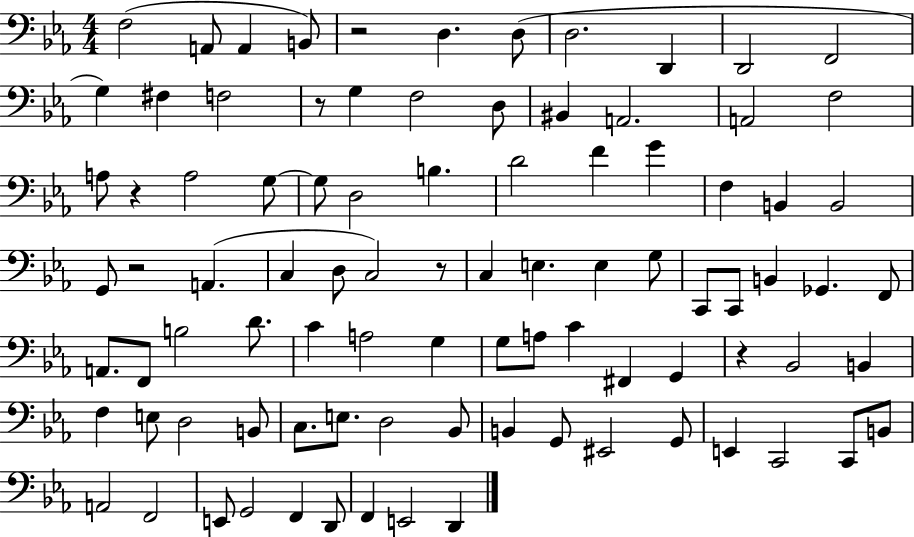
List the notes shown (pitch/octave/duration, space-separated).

F3/h A2/e A2/q B2/e R/h D3/q. D3/e D3/h. D2/q D2/h F2/h G3/q F#3/q F3/h R/e G3/q F3/h D3/e B#2/q A2/h. A2/h F3/h A3/e R/q A3/h G3/e G3/e D3/h B3/q. D4/h F4/q G4/q F3/q B2/q B2/h G2/e R/h A2/q. C3/q D3/e C3/h R/e C3/q E3/q. E3/q G3/e C2/e C2/e B2/q Gb2/q. F2/e A2/e. F2/e B3/h D4/e. C4/q A3/h G3/q G3/e A3/e C4/q F#2/q G2/q R/q Bb2/h B2/q F3/q E3/e D3/h B2/e C3/e. E3/e. D3/h Bb2/e B2/q G2/e E#2/h G2/e E2/q C2/h C2/e B2/e A2/h F2/h E2/e G2/h F2/q D2/e F2/q E2/h D2/q